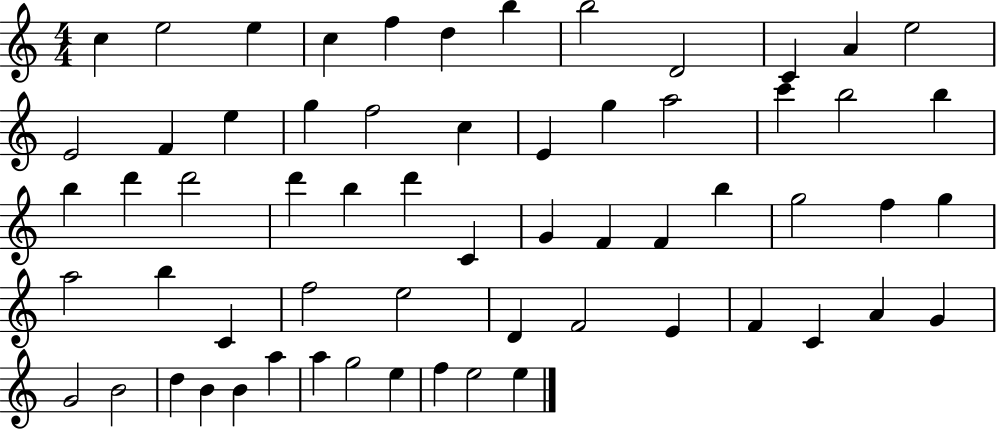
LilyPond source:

{
  \clef treble
  \numericTimeSignature
  \time 4/4
  \key c \major
  c''4 e''2 e''4 | c''4 f''4 d''4 b''4 | b''2 d'2 | c'4 a'4 e''2 | \break e'2 f'4 e''4 | g''4 f''2 c''4 | e'4 g''4 a''2 | c'''4 b''2 b''4 | \break b''4 d'''4 d'''2 | d'''4 b''4 d'''4 c'4 | g'4 f'4 f'4 b''4 | g''2 f''4 g''4 | \break a''2 b''4 c'4 | f''2 e''2 | d'4 f'2 e'4 | f'4 c'4 a'4 g'4 | \break g'2 b'2 | d''4 b'4 b'4 a''4 | a''4 g''2 e''4 | f''4 e''2 e''4 | \break \bar "|."
}